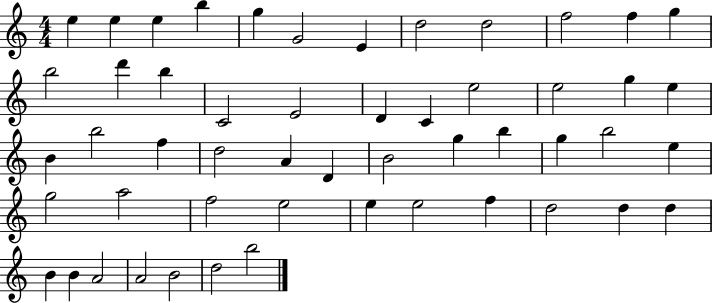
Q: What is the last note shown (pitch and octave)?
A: B5